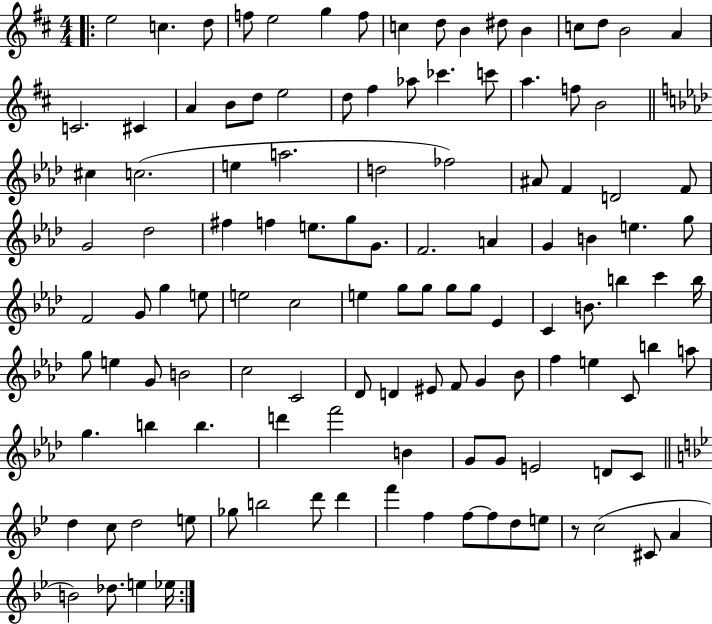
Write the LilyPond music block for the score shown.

{
  \clef treble
  \numericTimeSignature
  \time 4/4
  \key d \major
  \repeat volta 2 { \bar ".|:" e''2 c''4. d''8 | f''8 e''2 g''4 f''8 | c''4 d''8 b'4 dis''8 b'4 | c''8 d''8 b'2 a'4 | \break c'2. cis'4 | a'4 b'8 d''8 e''2 | d''8 fis''4 aes''8 ces'''4. c'''8 | a''4. f''8 b'2 | \break \bar "||" \break \key f \minor cis''4 c''2.( | e''4 a''2. | d''2 fes''2) | ais'8 f'4 d'2 f'8 | \break g'2 des''2 | fis''4 f''4 e''8. g''8 g'8. | f'2. a'4 | g'4 b'4 e''4. g''8 | \break f'2 g'8 g''4 e''8 | e''2 c''2 | e''4 g''8 g''8 g''8 g''8 ees'4 | c'4 b'8. b''4 c'''4 b''16 | \break g''8 e''4 g'8 b'2 | c''2 c'2 | des'8 d'4 eis'8 f'8 g'4 bes'8 | f''4 e''4 c'8 b''4 a''8 | \break g''4. b''4 b''4. | d'''4 f'''2 b'4 | g'8 g'8 e'2 d'8 c'8 | \bar "||" \break \key bes \major d''4 c''8 d''2 e''8 | ges''8 b''2 d'''8 d'''4 | f'''4 f''4 f''8~ f''8 d''8 e''8 | r8 c''2( cis'8 a'4 | \break b'2) des''8. e''4 ees''16 | }
}